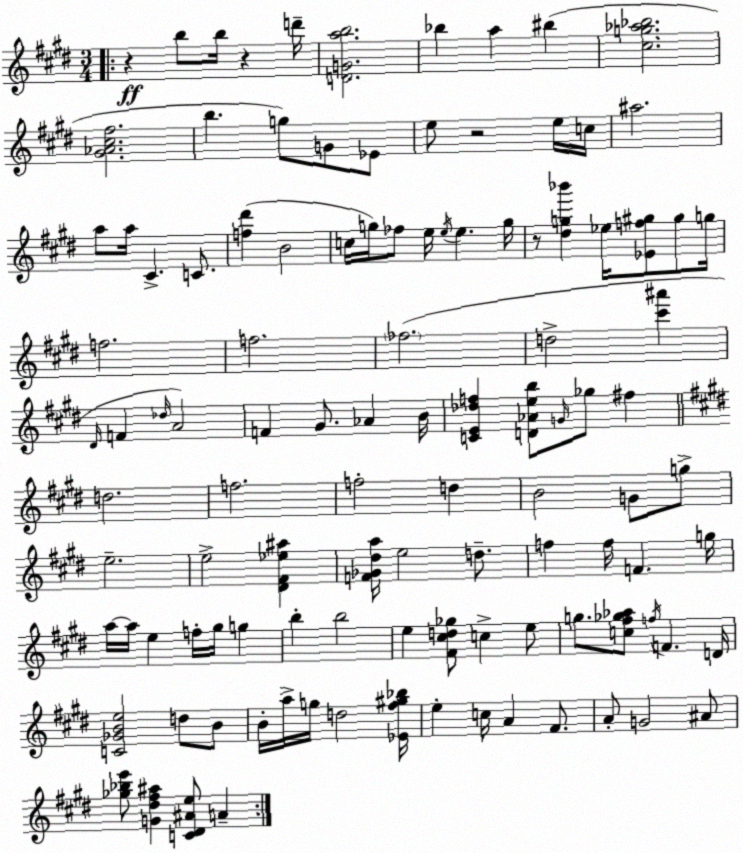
X:1
T:
M:3/4
L:1/8
K:E
|: !ff!z2 b b/2 z2 !tenuto!=d'/2 | [=D=Gab]6 | _b2 a2 (^b2 | [c=g_a_b]6 |
[G_Acf]6 | b3 =g) =G _E | e z4 e/2 =c/2 | ^a6 |
a a/2 !accent!C3 =C3/2 | ([=fd']2 B4 | =c/2 =g/2) _f e/2 {/e/2} e3 =g/2 | z [d=g_b']2 _e/2 [_E=f^g] ^g =g/2 |
=f6 | =f6 | (_f6 | !accent!=d4 [c'^a']2 |
{D/2} =F2 {_d/2} A4) | =F2 G3/2 _A2 B/2 | [=CE_d=f]2 [=D_Aeb] {=G/2} _g ^f2 ||
K:E
=d6 | =f6 | .=f4 =d2 | B4 =G !accent!=g |
!tenuto!e6 | !accent!e4 [DF_e^a]2 | [=F_Gda]/2 e4 !tenuto!=d3/2 | =f2 =f/2 =F3 =g/2 |
a/2- a/2 e2 .=f/2 g/2 =g2 | .b2 b4 | e2 [Fc=d_g] !accent!=c2 e | =g3/2 [=cf_g_a] {/=f/2} =F3 =D/2 |
[=C_GBe]4 =d B | .B/2 !accent!a/2 =g/2 =d4 [_Ef^g_b]/2 | .e2 =c/2 A2 F3/2 | .A =G4 ^A |
[_g_be'] [=Gdf^a]2 [=CD^Ae] !tenuto!=A2 :|